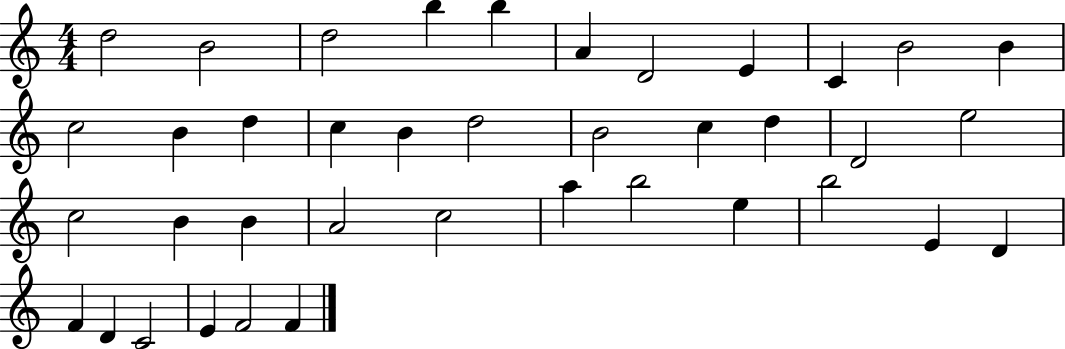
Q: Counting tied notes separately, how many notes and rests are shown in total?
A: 39